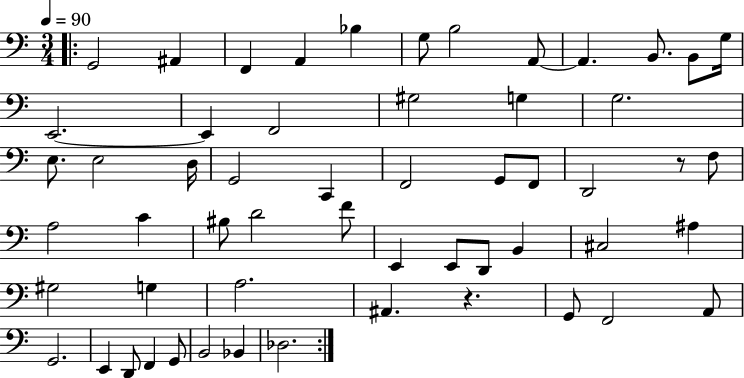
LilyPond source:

{
  \clef bass
  \numericTimeSignature
  \time 3/4
  \key c \major
  \tempo 4 = 90
  \repeat volta 2 { \bar ".|:" g,2 ais,4 | f,4 a,4 bes4 | g8 b2 a,8~ | a,4. b,8. b,8 g16 | \break e,2.~ | e,4 f,2 | gis2 g4 | g2. | \break e8. e2 d16 | g,2 c,4 | f,2 g,8 f,8 | d,2 r8 f8 | \break a2 c'4 | bis8 d'2 f'8 | e,4 e,8 d,8 b,4 | cis2 ais4 | \break gis2 g4 | a2. | ais,4. r4. | g,8 f,2 a,8 | \break g,2. | e,4 d,8 f,4 g,8 | b,2 bes,4 | des2. | \break }
}